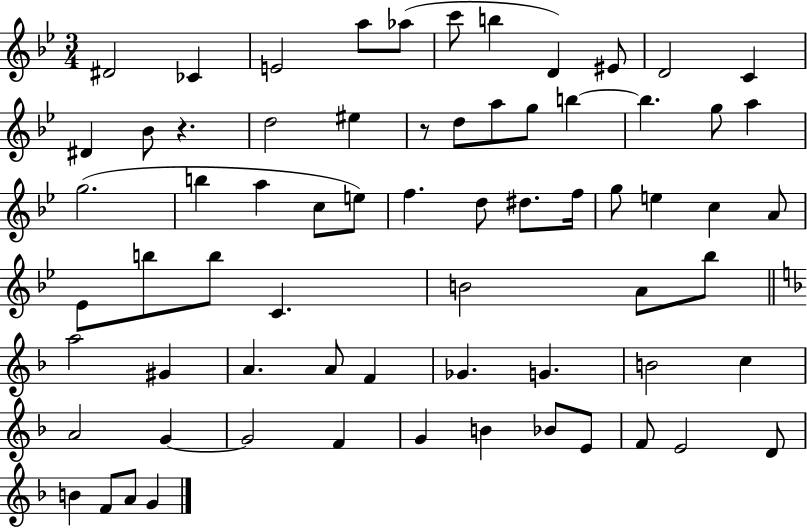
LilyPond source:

{
  \clef treble
  \numericTimeSignature
  \time 3/4
  \key bes \major
  dis'2 ces'4 | e'2 a''8 aes''8( | c'''8 b''4 d'4) eis'8 | d'2 c'4 | \break dis'4 bes'8 r4. | d''2 eis''4 | r8 d''8 a''8 g''8 b''4~ | b''4. g''8 a''4 | \break g''2.( | b''4 a''4 c''8 e''8) | f''4. d''8 dis''8. f''16 | g''8 e''4 c''4 a'8 | \break ees'8 b''8 b''8 c'4. | b'2 a'8 bes''8 | \bar "||" \break \key f \major a''2 gis'4 | a'4. a'8 f'4 | ges'4. g'4. | b'2 c''4 | \break a'2 g'4~ | g'2 f'4 | g'4 b'4 bes'8 e'8 | f'8 e'2 d'8 | \break b'4 f'8 a'8 g'4 | \bar "|."
}